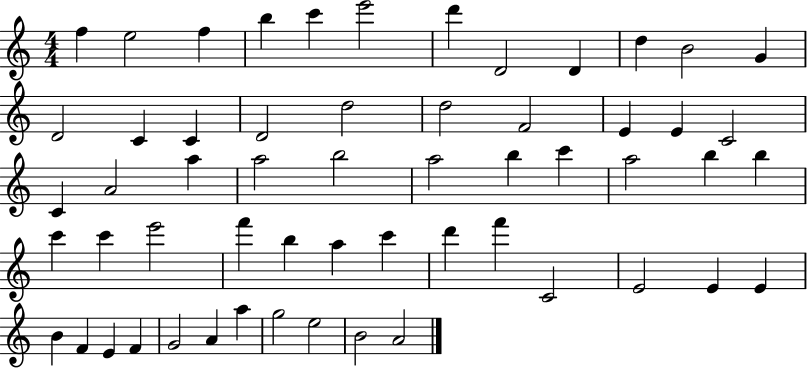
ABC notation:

X:1
T:
M:4/4
L:1/8
K:C
f2 e4 f2 | b2 c'2 e'4 | d'2 D4 D2 | d2 B4 G2 |
D4 C2 C2 | D4 d4 | d4 F4 | E2 E2 C4 |
C2 A4 a2 | a4 b4 | a4 b2 c'2 | a4 b2 b2 |
c'2 c'2 e'4 | f'2 b2 a2 c'2 | d'2 f'2 C4 | E4 E2 E2 |
B2 F2 E2 F2 | G4 A2 a2 | g4 e4 | B4 A4 |]